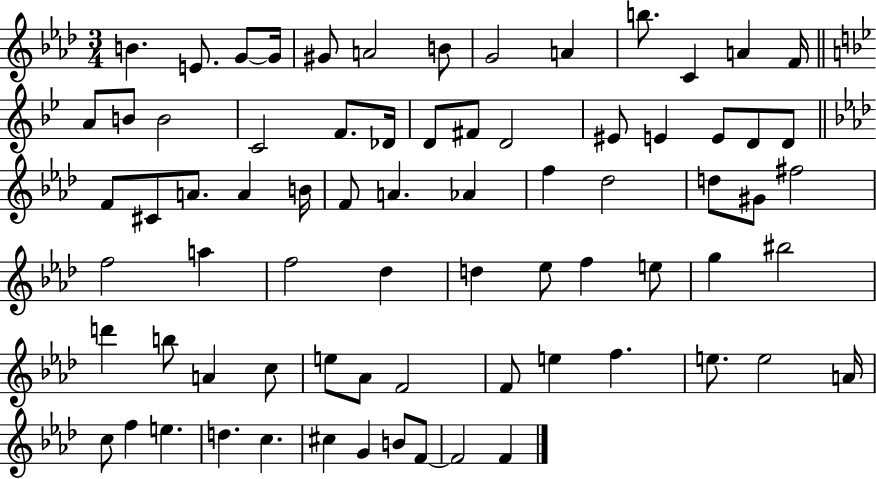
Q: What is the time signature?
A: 3/4